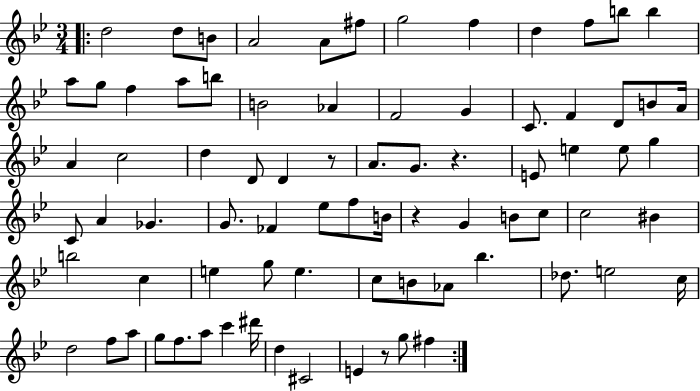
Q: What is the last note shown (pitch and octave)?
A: F#5